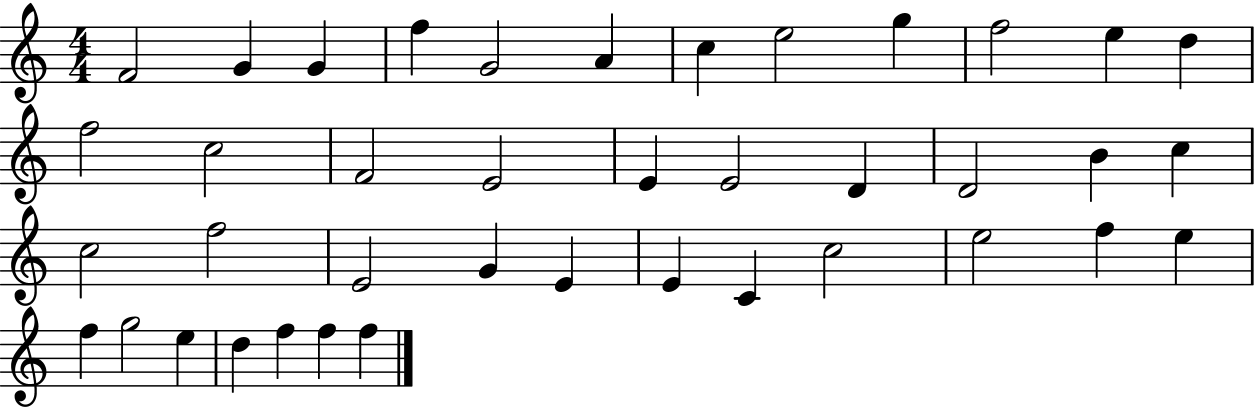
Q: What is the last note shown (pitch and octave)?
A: F5